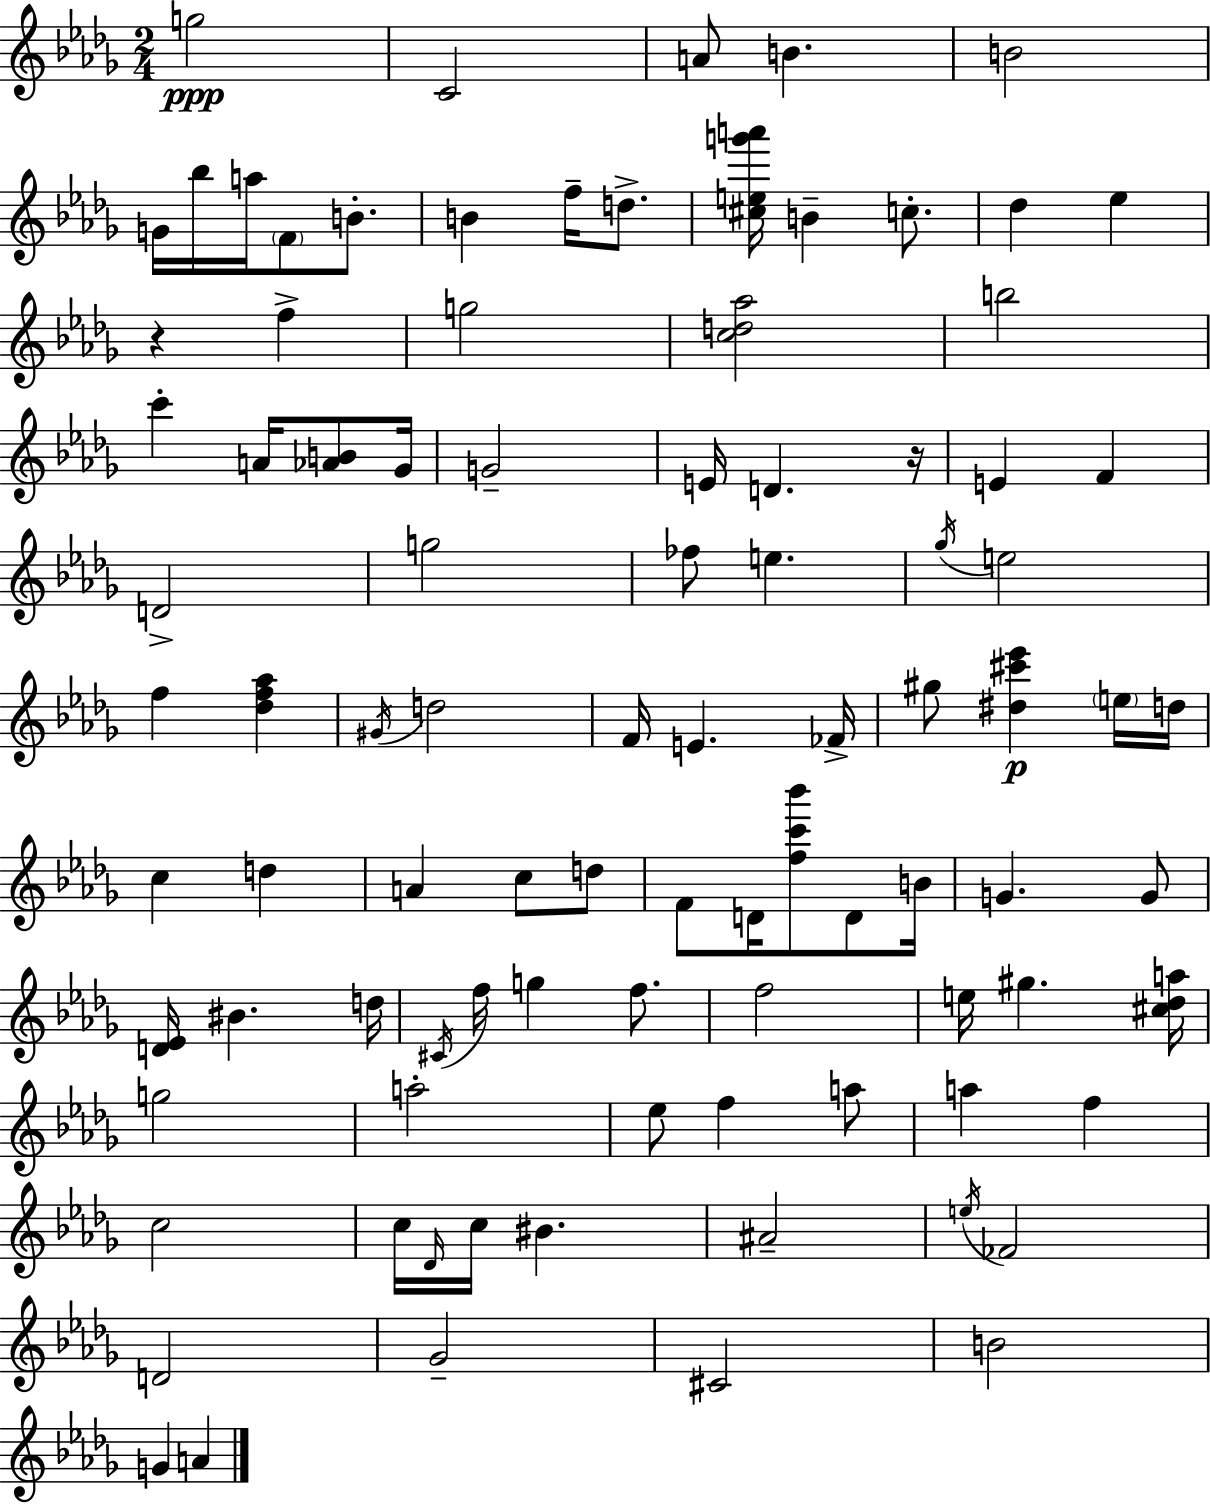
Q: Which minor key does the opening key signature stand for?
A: Bb minor